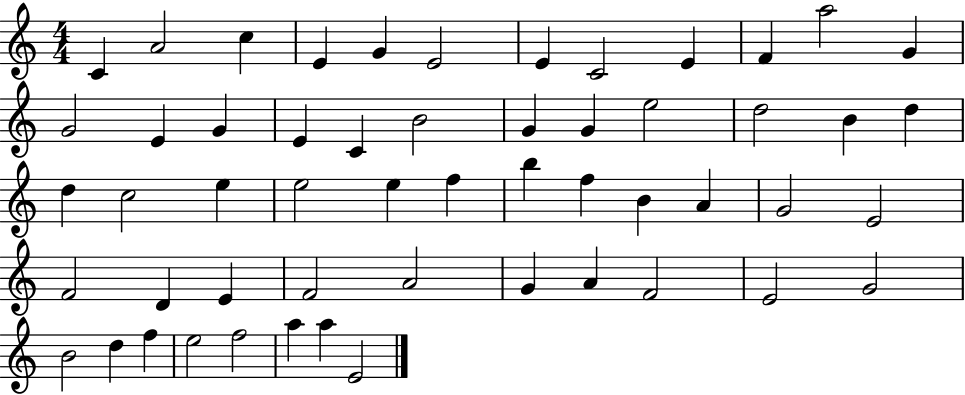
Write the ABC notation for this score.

X:1
T:
M:4/4
L:1/8
K:C
C2 A4 c2 | E2 G2 E4 | E2 C4 E2 | F2 a4 G2 |
G4 E2 G2 | E2 C2 B4 | G2 G2 e4 | d4 B2 d2 |
d2 c4 e2 | e4 e2 f2 | b2 f2 B2 A2 | G4 E4 |
F4 D2 E2 | F4 A4 | G2 A2 F4 | E4 G4 |
B4 d2 f2 | e4 f4 | a2 a2 E4 |]